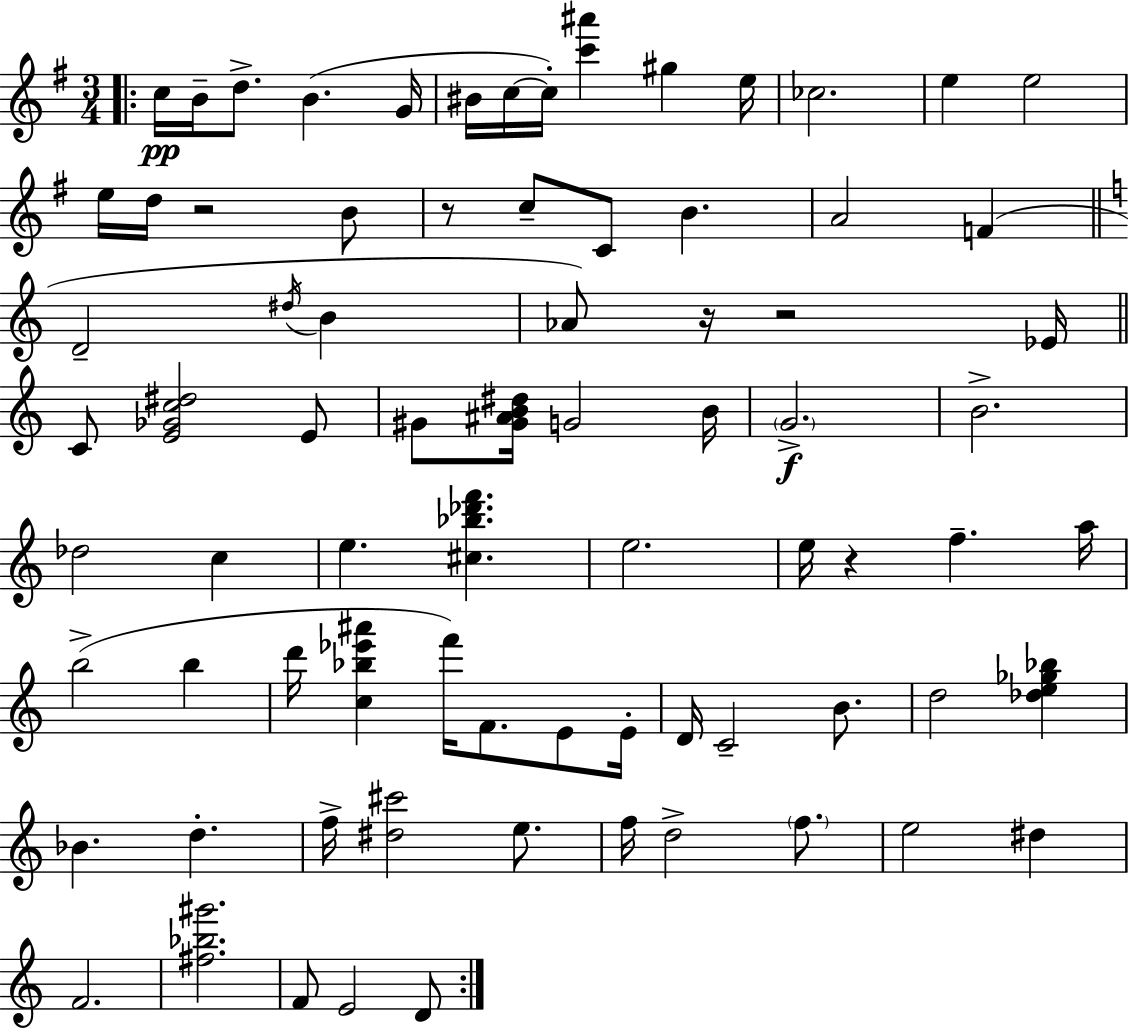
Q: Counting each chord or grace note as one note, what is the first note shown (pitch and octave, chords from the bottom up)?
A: C5